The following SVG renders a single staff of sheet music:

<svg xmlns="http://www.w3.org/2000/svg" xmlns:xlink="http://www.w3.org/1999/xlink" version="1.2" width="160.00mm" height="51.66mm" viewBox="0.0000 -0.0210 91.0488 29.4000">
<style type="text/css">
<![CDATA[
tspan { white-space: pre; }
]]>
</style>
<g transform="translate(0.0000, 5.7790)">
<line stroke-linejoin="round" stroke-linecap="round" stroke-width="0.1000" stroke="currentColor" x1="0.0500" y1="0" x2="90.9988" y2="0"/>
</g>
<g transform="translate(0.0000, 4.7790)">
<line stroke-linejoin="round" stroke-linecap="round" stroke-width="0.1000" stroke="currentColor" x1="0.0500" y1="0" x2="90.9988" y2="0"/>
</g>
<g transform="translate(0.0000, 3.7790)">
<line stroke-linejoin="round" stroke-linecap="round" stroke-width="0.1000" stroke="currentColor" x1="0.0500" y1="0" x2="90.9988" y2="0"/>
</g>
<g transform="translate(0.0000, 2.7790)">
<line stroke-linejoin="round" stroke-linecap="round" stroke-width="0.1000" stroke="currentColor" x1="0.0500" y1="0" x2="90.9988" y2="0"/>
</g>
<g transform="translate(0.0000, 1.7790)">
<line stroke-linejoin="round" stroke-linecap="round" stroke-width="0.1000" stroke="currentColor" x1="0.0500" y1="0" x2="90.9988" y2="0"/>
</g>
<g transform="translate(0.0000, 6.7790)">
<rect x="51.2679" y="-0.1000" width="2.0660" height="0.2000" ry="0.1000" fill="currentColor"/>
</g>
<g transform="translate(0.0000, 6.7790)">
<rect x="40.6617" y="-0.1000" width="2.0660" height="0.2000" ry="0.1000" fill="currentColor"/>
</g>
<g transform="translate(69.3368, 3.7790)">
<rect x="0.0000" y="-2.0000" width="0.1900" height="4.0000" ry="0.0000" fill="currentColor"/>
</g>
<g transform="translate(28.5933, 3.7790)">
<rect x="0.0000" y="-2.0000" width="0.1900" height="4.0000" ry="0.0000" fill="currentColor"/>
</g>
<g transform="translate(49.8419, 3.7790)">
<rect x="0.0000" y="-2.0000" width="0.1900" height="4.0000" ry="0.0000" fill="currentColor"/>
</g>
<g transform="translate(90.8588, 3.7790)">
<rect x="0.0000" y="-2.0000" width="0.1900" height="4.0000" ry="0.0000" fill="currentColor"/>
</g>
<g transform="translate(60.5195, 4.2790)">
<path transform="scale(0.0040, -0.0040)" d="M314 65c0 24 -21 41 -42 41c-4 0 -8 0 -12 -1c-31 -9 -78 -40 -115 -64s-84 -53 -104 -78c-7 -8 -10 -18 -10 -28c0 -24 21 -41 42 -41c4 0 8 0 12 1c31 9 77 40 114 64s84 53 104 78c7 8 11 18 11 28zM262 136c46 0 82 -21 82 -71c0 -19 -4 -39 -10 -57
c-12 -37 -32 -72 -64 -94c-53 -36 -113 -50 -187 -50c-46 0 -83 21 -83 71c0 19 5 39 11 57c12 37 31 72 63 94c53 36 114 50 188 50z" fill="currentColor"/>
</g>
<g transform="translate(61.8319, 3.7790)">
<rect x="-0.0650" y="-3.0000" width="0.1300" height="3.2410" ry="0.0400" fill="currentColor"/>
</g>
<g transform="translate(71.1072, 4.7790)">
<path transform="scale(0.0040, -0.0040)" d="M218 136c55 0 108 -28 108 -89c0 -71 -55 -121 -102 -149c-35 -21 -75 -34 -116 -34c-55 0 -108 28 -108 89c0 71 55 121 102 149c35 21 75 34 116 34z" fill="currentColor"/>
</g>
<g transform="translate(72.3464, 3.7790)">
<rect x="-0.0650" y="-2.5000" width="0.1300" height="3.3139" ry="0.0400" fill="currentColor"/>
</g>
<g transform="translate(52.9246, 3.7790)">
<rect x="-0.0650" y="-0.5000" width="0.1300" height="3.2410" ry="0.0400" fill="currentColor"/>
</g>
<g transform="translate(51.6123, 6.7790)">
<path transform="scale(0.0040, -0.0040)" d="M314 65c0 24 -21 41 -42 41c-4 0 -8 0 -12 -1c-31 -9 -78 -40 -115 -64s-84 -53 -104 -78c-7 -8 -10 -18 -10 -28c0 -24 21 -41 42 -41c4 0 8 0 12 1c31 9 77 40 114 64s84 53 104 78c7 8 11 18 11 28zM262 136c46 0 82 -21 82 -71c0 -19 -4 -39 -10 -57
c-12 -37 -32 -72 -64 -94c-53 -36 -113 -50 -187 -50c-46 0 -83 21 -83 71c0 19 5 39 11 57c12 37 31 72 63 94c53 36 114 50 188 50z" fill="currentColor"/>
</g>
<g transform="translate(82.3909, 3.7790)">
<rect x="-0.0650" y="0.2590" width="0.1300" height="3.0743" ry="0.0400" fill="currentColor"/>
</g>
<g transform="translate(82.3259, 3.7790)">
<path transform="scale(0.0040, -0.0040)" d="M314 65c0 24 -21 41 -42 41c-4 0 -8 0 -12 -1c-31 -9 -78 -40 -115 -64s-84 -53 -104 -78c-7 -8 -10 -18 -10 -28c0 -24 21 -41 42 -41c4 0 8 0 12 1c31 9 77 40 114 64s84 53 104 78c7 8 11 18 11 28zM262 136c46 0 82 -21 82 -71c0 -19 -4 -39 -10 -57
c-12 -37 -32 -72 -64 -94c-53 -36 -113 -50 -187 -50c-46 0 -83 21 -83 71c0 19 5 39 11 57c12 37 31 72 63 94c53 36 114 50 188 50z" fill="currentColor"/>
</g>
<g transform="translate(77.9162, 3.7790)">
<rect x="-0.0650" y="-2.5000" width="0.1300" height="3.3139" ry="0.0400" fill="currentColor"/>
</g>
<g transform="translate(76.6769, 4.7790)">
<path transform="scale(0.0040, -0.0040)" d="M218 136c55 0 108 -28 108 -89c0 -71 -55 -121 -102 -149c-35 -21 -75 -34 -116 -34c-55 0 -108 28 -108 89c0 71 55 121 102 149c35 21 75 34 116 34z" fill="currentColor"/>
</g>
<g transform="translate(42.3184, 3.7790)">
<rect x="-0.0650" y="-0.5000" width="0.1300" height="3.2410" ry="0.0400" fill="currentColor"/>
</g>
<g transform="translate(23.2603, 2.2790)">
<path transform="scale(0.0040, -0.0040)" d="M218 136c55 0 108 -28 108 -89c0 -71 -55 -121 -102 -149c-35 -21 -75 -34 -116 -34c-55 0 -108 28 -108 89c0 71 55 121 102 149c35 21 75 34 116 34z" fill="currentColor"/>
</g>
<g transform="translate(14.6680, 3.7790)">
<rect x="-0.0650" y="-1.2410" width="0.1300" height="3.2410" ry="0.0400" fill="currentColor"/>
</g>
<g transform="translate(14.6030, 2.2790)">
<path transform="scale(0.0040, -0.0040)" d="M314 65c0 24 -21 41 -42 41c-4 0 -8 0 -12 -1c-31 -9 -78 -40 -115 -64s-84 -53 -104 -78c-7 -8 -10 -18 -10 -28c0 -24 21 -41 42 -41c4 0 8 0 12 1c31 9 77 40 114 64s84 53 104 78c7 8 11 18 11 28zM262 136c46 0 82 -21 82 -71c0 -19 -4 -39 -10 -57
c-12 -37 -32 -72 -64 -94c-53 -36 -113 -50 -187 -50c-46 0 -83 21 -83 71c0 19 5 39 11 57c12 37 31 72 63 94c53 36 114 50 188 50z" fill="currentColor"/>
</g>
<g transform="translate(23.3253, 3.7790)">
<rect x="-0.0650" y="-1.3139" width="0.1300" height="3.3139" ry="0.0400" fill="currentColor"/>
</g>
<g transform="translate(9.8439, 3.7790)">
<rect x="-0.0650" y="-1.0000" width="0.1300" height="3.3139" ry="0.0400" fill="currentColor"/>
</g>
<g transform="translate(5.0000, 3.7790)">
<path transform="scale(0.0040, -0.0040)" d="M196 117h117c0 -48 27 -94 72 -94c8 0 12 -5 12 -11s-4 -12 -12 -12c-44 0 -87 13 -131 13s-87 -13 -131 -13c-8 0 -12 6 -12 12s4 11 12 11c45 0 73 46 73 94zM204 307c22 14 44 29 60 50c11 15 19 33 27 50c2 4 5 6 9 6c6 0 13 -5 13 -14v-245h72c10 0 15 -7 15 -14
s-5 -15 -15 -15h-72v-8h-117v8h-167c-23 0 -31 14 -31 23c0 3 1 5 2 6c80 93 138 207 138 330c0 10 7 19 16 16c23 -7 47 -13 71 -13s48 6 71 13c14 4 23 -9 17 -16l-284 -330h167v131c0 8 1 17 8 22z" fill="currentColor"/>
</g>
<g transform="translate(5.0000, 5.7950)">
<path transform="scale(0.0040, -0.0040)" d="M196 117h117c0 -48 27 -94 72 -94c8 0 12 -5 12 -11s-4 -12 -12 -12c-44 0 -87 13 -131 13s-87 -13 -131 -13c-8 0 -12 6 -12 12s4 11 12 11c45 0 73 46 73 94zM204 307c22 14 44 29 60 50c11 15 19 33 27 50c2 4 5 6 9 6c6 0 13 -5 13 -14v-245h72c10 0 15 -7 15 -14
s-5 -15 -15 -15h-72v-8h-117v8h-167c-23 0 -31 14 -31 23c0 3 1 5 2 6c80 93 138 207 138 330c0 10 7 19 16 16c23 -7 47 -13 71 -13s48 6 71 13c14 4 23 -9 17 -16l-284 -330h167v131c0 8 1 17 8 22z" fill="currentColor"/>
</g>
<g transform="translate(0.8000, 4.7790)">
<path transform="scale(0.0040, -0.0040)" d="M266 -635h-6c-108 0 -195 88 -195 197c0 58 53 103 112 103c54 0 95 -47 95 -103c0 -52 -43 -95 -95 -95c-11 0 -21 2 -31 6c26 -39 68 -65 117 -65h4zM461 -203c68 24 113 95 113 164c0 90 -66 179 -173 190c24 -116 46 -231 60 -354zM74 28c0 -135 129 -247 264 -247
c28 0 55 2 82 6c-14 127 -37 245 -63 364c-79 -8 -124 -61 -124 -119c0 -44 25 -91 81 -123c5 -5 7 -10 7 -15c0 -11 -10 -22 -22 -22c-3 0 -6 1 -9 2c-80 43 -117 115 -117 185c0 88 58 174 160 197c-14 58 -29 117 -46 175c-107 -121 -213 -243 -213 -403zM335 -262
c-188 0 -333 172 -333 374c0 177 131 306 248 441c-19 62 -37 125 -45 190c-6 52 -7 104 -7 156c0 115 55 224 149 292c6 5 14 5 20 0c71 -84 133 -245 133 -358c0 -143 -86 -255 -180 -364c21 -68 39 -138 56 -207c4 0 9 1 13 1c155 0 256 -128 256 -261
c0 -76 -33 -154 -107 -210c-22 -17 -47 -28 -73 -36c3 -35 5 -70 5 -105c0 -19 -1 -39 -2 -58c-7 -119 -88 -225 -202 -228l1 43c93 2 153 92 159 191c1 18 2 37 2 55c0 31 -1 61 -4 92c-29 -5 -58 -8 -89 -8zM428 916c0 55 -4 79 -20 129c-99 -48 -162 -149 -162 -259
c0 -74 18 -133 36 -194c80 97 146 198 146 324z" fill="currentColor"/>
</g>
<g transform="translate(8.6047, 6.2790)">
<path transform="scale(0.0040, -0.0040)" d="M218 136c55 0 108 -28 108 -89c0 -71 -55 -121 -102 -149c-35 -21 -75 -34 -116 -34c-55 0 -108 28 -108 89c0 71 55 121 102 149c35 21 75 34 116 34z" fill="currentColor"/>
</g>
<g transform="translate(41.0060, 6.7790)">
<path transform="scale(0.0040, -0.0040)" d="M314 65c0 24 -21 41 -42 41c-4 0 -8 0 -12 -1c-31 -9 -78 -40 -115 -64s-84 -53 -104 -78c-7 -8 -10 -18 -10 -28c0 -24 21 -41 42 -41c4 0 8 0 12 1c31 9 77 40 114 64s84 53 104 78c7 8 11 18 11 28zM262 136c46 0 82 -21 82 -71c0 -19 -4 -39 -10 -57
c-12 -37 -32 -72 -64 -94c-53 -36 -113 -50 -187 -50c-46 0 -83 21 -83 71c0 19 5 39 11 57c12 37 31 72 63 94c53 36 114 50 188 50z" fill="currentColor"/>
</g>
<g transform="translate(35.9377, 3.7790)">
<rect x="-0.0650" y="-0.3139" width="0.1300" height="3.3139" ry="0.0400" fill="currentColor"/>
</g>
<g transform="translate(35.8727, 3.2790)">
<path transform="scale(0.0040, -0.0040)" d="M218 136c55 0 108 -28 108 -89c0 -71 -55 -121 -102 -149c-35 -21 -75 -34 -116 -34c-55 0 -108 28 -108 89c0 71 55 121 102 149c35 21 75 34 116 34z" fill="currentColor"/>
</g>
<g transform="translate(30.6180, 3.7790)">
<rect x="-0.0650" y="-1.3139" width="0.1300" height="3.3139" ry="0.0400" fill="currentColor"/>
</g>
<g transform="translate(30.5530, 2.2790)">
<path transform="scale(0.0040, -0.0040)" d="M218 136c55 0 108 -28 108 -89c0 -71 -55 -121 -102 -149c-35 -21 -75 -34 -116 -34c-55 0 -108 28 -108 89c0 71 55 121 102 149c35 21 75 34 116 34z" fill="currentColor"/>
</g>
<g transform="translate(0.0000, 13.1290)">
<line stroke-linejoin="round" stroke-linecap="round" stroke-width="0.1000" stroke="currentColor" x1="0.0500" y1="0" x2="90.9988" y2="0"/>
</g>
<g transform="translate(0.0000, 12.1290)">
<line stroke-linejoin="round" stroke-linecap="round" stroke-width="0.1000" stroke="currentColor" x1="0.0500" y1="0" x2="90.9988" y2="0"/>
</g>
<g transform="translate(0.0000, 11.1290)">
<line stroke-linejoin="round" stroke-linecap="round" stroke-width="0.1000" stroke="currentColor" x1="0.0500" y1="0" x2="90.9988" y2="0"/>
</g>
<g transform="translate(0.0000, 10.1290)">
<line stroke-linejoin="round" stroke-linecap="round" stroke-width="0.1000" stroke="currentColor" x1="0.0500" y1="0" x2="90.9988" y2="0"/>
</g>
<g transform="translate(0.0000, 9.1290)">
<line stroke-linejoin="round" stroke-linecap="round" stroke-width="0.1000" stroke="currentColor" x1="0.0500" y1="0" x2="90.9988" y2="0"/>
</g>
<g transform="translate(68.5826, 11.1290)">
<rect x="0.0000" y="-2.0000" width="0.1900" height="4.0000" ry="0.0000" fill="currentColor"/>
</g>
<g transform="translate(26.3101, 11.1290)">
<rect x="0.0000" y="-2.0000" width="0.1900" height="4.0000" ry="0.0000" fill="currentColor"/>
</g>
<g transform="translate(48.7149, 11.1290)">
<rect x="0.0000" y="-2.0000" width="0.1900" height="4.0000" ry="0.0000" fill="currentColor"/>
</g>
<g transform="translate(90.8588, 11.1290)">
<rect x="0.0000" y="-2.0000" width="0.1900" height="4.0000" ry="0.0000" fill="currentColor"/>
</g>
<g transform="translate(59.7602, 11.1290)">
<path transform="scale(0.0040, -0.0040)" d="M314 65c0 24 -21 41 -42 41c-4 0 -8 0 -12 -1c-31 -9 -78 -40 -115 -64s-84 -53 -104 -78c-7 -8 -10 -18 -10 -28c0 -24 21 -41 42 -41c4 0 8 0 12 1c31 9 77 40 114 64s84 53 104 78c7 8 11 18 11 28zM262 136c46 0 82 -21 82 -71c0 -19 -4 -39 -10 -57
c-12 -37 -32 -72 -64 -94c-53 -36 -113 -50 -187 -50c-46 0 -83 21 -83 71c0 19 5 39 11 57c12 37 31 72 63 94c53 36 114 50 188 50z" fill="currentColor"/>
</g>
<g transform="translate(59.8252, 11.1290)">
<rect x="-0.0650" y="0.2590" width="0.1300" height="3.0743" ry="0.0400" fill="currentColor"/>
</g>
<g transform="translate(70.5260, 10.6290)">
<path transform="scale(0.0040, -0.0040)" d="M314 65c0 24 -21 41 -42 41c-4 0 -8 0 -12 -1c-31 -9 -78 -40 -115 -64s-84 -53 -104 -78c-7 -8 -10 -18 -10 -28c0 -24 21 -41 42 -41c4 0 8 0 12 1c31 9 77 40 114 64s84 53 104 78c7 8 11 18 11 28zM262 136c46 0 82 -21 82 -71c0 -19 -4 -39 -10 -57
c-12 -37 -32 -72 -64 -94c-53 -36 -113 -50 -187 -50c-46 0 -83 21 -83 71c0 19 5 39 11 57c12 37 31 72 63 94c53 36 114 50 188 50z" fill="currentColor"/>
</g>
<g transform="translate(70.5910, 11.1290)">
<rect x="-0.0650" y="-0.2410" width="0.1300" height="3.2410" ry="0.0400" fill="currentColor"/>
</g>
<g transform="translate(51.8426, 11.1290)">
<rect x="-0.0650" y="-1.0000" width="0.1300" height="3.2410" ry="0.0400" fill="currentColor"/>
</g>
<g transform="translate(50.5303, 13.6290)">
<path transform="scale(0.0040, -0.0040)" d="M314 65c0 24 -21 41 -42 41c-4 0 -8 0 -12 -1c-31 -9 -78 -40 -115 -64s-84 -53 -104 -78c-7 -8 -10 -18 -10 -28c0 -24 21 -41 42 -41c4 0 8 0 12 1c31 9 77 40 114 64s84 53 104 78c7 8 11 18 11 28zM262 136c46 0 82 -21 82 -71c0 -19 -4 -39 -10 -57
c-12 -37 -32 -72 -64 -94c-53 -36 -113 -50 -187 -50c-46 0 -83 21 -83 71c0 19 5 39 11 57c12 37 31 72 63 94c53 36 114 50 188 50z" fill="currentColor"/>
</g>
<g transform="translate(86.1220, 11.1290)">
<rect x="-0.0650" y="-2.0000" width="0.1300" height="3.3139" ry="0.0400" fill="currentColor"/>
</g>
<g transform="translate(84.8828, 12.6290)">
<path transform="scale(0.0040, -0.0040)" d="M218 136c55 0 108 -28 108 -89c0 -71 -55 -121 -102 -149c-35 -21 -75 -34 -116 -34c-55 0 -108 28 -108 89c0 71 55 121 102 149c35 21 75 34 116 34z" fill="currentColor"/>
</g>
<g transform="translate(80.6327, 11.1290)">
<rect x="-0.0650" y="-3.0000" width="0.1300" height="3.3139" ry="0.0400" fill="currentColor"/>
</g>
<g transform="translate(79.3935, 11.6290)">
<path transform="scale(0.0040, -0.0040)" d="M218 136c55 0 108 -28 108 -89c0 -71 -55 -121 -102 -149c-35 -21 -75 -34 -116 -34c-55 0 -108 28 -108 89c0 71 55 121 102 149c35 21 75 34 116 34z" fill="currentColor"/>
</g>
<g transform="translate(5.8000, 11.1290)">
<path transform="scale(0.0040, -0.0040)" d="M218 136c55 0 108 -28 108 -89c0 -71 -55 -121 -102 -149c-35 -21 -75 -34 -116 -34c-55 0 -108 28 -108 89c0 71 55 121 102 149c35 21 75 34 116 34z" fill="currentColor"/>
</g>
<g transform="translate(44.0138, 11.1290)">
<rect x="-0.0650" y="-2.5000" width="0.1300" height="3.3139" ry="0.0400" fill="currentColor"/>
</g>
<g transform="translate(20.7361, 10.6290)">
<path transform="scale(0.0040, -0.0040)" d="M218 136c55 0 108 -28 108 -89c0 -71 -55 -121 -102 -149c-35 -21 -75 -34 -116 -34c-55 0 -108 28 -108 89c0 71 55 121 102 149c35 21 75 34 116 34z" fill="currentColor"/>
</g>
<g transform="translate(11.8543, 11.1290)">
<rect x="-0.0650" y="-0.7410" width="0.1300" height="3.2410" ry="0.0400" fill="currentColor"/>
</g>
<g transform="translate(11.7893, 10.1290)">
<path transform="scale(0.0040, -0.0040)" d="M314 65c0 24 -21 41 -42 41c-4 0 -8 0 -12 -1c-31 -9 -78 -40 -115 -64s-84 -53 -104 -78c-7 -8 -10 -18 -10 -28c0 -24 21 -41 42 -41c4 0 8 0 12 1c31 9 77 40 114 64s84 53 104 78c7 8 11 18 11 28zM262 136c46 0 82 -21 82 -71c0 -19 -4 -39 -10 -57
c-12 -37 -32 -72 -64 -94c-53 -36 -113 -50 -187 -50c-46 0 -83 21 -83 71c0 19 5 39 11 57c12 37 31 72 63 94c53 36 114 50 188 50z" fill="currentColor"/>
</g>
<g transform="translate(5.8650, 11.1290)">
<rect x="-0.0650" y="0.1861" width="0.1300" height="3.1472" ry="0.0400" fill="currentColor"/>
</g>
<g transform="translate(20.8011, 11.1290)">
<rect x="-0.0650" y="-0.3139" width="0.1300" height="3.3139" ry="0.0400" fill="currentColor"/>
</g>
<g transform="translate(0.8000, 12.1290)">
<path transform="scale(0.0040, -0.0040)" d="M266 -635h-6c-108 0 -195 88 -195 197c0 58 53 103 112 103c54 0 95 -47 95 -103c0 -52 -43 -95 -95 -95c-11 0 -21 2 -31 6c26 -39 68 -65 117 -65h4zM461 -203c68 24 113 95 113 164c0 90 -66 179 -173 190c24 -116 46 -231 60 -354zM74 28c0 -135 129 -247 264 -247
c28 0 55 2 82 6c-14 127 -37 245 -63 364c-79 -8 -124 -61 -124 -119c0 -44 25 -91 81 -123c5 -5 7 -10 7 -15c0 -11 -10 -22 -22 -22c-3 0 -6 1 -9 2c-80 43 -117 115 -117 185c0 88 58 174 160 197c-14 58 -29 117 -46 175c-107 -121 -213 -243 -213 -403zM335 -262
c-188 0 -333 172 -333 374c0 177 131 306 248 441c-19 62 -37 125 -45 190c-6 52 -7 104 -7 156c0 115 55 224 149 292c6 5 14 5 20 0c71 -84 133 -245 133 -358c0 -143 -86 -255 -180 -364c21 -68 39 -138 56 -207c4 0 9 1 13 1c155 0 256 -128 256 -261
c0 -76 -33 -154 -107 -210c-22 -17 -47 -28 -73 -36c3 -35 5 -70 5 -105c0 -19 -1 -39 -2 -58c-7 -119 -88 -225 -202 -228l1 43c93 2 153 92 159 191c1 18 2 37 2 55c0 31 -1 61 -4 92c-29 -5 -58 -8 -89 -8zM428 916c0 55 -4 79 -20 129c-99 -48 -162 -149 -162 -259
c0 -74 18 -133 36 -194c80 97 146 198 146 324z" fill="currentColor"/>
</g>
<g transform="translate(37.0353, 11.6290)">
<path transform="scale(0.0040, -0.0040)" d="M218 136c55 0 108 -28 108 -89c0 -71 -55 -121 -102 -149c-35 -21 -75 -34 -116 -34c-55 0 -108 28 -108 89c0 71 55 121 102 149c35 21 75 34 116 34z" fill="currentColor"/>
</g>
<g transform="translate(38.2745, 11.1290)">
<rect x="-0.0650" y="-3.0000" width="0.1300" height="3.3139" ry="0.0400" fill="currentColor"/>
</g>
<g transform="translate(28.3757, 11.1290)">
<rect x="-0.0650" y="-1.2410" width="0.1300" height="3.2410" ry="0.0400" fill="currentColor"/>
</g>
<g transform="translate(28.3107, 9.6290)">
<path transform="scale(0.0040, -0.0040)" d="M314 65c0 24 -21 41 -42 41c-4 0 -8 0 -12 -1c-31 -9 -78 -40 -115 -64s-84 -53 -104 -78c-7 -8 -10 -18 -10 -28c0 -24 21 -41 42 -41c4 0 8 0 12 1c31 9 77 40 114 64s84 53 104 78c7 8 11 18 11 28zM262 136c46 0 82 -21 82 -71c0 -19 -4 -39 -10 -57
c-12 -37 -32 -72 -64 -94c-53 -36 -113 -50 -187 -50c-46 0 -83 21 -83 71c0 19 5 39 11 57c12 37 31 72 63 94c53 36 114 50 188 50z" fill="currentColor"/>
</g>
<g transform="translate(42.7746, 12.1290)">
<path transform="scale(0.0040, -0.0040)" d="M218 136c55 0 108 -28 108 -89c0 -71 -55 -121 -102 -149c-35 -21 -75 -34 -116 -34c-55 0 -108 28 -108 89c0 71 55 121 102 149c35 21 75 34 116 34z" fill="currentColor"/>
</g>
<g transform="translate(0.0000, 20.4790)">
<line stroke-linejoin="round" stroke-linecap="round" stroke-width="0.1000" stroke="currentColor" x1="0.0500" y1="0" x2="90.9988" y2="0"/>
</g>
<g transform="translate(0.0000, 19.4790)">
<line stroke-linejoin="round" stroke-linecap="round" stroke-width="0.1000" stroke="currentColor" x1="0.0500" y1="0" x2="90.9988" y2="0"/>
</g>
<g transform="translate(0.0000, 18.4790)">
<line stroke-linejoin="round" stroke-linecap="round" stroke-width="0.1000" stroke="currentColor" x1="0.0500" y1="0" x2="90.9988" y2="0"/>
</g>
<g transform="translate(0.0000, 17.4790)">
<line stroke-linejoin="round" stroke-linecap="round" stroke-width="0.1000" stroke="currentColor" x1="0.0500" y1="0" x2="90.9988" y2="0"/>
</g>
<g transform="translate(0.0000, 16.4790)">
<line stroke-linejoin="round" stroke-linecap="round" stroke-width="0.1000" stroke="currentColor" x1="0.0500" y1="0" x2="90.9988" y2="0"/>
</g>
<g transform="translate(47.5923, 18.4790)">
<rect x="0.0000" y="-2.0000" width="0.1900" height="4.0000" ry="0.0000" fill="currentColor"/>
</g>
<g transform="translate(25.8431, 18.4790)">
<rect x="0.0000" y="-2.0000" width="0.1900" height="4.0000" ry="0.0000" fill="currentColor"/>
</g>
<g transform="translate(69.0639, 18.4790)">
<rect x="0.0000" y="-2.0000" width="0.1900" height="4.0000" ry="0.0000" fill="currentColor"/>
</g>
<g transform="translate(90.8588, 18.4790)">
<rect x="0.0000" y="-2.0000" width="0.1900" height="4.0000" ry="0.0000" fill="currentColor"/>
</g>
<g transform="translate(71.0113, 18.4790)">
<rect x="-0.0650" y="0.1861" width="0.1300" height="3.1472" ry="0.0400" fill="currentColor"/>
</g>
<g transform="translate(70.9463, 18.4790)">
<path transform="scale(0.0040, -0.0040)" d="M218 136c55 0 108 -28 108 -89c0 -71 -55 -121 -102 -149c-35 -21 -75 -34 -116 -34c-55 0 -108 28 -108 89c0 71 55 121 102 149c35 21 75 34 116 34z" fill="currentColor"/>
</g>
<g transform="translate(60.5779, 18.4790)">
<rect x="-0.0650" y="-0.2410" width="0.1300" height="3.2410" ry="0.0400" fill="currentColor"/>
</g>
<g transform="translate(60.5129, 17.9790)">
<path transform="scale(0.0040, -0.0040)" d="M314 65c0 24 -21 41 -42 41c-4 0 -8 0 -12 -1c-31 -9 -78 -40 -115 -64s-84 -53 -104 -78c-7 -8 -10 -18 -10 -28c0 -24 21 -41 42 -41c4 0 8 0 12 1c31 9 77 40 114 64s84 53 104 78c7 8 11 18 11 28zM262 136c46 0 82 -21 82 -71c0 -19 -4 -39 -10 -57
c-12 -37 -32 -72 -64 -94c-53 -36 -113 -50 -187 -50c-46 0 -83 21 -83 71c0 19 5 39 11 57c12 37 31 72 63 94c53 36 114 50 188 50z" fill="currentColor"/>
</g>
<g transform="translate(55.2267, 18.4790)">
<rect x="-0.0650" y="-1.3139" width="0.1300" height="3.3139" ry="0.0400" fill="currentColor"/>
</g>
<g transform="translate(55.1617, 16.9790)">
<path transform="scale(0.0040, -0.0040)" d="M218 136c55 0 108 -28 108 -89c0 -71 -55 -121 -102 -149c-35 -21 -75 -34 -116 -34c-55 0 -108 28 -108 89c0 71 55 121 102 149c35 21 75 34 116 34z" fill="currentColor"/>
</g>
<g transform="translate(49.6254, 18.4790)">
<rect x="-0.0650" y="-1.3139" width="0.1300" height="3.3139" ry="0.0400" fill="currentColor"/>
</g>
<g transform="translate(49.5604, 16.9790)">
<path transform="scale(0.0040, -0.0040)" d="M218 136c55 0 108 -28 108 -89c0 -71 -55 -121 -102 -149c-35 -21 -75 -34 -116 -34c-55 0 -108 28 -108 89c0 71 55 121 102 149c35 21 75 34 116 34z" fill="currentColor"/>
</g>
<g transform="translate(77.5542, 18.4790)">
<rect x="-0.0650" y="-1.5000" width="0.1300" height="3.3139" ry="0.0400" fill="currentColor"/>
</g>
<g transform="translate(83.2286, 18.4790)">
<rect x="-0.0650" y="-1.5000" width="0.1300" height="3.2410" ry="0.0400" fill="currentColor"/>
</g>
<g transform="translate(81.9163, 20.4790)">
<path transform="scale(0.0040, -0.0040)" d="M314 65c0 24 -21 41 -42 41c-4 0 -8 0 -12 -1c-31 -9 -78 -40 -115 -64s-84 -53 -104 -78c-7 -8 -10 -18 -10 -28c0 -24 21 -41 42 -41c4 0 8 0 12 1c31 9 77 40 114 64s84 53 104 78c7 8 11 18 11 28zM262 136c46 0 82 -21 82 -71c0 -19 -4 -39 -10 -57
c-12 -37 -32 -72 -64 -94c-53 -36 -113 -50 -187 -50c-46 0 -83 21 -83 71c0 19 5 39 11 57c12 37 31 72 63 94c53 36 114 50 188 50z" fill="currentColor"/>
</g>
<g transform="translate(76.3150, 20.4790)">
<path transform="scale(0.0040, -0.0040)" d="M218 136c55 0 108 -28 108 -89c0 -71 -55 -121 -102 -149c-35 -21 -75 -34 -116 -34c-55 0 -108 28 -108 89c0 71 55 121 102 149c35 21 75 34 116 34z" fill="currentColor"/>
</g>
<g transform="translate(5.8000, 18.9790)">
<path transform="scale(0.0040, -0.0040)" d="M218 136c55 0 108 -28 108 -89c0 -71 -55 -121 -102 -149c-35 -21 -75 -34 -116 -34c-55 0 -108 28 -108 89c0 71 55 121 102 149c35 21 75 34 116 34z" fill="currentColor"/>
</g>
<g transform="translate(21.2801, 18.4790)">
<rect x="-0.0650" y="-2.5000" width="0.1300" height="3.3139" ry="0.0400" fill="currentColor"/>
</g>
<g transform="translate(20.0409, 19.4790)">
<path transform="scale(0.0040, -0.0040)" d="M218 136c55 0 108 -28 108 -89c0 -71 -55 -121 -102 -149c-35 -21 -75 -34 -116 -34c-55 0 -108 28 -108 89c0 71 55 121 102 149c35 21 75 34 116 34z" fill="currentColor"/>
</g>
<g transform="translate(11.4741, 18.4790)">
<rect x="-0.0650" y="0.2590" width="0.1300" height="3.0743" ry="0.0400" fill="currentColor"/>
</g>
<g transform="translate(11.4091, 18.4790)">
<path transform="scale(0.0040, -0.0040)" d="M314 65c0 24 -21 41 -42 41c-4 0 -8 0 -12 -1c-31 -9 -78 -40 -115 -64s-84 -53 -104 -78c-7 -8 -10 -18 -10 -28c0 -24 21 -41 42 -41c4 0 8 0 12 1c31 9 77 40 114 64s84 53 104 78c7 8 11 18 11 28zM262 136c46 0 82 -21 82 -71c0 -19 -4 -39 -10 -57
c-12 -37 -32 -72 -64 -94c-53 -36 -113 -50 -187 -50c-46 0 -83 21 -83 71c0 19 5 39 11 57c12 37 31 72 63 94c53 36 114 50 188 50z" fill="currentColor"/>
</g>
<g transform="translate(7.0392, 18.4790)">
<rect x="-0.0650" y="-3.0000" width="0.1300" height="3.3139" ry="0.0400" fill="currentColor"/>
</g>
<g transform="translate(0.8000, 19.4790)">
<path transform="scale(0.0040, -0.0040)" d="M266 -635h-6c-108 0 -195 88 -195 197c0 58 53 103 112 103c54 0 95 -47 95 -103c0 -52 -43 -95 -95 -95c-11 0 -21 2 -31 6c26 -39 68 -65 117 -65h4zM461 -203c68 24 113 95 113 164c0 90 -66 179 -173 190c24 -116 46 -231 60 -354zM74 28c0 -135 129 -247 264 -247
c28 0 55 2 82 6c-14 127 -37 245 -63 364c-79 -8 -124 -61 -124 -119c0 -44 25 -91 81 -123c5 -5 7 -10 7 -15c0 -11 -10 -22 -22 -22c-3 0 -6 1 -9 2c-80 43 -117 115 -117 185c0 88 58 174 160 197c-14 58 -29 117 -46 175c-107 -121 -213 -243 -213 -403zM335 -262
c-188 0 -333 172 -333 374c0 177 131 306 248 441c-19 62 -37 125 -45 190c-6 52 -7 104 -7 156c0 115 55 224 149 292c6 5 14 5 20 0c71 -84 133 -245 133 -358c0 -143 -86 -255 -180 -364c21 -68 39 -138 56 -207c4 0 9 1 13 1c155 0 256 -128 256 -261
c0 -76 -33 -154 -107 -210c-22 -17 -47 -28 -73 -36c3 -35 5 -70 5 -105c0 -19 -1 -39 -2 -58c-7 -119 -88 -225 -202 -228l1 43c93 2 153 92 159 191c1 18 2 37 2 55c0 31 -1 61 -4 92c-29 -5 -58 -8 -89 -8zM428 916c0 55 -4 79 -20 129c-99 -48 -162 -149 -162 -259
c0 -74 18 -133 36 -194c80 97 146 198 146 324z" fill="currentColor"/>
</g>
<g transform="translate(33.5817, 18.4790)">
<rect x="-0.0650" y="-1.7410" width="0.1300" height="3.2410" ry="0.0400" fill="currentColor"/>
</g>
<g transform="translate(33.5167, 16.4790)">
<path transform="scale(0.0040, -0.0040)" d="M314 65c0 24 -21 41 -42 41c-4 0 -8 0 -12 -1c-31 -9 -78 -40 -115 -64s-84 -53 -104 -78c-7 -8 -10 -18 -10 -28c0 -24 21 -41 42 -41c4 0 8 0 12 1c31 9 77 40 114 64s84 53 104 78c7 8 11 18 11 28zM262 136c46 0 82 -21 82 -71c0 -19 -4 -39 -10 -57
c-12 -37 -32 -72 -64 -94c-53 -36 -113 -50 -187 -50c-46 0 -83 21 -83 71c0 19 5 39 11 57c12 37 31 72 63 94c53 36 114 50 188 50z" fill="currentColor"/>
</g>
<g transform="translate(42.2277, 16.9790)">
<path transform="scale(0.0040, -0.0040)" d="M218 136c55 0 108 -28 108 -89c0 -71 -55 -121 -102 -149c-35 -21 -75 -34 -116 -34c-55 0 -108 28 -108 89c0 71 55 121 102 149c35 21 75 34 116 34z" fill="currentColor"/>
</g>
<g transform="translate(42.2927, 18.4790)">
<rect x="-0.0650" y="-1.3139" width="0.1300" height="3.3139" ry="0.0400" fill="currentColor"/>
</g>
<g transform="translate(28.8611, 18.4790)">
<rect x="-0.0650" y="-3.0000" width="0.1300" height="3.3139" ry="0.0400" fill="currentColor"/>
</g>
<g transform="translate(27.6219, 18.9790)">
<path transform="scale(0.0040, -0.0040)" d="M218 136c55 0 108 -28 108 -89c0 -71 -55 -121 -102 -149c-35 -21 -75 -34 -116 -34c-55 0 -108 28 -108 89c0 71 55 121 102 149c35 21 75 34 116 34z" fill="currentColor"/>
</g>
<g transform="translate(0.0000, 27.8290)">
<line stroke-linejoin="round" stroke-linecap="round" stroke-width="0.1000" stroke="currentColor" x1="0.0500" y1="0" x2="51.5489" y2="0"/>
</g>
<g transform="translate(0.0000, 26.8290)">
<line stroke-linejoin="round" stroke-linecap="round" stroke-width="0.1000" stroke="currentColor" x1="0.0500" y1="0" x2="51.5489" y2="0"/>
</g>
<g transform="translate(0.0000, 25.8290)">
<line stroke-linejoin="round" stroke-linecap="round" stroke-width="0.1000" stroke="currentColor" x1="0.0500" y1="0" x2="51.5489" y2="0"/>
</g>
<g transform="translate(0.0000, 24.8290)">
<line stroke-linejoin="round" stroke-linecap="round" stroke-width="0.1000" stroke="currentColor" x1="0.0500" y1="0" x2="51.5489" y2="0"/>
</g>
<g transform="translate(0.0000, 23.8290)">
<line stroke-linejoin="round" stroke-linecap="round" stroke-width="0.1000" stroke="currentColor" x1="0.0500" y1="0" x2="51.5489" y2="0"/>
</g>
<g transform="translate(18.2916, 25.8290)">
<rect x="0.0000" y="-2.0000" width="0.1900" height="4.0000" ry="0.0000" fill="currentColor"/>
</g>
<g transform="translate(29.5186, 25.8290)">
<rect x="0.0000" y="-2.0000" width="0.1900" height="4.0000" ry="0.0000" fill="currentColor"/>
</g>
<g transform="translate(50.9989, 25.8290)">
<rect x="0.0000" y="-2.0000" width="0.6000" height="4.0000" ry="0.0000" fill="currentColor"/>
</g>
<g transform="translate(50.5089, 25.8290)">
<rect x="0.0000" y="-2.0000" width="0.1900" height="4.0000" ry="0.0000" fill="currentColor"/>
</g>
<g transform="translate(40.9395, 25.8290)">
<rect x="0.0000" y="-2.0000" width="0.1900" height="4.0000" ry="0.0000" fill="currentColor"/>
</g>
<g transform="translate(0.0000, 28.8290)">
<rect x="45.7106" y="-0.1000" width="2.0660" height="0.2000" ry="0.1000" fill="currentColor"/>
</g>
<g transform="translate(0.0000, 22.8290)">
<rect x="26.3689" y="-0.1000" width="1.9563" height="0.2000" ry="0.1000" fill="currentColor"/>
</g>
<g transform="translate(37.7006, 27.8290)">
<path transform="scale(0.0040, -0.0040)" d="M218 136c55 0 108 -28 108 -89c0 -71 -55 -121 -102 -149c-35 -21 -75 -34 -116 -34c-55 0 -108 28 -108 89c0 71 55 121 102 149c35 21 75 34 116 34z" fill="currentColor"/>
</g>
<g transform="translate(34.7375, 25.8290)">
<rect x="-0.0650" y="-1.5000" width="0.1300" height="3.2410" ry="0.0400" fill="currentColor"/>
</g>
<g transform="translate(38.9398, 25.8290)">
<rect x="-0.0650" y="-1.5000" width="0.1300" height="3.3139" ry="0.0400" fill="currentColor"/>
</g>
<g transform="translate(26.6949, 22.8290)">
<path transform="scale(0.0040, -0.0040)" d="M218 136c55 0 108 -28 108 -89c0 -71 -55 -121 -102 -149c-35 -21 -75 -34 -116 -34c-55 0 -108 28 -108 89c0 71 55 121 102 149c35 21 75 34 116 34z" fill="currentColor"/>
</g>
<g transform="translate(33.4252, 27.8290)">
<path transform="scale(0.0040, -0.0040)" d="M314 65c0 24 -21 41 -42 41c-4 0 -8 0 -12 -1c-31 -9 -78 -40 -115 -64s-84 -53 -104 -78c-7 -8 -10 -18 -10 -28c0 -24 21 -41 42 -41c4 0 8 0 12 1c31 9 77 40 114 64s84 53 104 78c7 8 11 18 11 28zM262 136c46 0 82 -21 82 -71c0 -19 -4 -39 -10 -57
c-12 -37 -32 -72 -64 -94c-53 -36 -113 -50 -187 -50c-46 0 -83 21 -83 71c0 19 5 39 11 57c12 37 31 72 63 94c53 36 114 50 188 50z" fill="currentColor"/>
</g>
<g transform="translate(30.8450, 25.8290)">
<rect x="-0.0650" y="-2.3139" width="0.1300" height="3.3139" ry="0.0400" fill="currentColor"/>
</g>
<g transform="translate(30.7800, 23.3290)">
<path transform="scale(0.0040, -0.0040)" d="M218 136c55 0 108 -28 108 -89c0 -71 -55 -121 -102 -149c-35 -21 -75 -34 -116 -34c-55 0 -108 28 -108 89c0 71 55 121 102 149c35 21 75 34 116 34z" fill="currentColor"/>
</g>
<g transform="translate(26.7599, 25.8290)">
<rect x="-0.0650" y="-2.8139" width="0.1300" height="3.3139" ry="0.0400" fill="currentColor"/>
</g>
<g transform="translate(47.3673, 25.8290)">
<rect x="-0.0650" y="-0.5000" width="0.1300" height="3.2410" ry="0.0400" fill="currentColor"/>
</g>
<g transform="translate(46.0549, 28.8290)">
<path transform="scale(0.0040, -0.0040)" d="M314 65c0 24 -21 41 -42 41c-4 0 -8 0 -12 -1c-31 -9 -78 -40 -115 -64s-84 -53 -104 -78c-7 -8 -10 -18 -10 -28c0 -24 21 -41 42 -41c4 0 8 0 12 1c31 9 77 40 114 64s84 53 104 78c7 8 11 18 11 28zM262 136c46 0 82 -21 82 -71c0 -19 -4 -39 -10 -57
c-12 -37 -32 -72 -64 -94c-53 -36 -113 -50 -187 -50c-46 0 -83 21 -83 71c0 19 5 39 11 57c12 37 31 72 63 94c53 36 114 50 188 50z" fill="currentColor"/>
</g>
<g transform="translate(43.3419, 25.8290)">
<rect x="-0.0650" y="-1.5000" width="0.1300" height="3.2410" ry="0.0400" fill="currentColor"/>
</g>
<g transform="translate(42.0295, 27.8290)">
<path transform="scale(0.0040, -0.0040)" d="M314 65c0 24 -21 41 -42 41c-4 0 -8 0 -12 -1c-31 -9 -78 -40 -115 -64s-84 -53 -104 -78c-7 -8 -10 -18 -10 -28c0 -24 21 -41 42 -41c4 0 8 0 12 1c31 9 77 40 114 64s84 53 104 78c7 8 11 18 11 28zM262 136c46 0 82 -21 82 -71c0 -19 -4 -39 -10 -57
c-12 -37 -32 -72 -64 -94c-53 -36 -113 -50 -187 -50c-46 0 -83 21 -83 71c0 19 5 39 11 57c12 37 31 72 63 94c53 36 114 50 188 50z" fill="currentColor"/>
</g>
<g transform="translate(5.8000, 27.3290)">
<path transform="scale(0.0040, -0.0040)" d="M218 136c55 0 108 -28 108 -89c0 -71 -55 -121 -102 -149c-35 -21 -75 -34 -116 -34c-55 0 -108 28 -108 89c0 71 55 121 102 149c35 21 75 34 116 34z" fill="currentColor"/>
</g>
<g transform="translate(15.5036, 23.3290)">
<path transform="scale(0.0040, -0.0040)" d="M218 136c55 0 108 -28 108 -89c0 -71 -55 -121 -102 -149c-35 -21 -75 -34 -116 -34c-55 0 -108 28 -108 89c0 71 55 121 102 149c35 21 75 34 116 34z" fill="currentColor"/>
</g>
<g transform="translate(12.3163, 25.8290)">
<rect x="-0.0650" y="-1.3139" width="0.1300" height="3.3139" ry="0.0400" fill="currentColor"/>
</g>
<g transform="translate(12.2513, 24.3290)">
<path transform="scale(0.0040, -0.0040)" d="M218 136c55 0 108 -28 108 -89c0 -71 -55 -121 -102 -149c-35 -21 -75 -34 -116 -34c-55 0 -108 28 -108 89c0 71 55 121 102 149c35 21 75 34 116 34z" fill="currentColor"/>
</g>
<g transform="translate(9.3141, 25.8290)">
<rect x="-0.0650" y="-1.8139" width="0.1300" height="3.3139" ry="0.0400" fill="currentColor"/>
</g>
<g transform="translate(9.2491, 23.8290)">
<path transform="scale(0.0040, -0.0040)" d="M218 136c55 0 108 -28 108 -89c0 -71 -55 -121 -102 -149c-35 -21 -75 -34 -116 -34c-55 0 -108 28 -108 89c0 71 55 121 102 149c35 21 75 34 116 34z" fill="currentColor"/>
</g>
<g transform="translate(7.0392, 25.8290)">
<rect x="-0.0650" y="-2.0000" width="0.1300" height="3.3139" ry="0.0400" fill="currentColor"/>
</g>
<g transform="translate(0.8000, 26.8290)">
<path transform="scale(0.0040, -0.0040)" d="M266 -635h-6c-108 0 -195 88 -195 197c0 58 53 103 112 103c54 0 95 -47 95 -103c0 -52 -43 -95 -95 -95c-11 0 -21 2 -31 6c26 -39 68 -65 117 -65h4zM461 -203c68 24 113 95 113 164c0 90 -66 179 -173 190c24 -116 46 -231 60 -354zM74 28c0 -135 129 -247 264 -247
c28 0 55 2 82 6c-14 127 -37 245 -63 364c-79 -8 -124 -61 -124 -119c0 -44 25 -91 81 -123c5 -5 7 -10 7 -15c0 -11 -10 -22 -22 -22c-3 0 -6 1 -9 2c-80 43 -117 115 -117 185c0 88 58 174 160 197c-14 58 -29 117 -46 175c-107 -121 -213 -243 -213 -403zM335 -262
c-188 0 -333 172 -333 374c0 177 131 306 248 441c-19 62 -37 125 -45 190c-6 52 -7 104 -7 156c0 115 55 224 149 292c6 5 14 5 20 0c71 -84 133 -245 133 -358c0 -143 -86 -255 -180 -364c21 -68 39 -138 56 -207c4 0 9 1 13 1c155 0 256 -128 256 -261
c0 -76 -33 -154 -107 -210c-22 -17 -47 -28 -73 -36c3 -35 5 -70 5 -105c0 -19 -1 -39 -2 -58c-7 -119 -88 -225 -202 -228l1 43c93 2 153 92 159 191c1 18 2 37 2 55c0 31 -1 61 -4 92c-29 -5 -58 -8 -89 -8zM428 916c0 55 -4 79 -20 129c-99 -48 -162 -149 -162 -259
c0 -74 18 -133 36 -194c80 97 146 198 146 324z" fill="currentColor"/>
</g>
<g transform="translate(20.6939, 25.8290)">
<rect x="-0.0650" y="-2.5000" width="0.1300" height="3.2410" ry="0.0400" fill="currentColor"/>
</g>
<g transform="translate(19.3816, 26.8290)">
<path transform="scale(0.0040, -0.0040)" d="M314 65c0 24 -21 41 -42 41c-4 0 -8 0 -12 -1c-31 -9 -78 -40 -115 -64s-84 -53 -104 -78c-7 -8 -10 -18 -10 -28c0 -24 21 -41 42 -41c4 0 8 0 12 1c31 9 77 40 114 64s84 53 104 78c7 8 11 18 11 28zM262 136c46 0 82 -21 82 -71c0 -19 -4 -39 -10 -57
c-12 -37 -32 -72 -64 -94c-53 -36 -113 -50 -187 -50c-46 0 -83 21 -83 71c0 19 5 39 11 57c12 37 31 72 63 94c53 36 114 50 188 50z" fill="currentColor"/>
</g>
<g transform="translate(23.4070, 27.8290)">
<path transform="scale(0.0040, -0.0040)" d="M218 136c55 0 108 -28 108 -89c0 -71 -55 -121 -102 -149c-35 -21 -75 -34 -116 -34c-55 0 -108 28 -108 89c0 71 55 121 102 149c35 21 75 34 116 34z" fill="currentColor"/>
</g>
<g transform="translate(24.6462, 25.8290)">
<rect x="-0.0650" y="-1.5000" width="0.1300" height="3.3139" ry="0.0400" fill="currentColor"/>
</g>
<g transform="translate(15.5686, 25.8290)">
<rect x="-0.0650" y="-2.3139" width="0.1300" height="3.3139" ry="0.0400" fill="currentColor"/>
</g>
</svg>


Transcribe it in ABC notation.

X:1
T:
M:4/4
L:1/8
K:C
D2 e4 e2 | e2 c2 C4 | C4 A4 | G2 G2 B4 |
B2 d4 c2 | e4 A2 G2 | D4 B4 | c4 A2 F2 |
A2 B4 G2 | A2 f4 e2 | e2 e2 c4 | B2 E2 E4 |
F2 f2 e2 g2 | G4 E2 a2 | g2 E4 E2 | E4 C4 |]